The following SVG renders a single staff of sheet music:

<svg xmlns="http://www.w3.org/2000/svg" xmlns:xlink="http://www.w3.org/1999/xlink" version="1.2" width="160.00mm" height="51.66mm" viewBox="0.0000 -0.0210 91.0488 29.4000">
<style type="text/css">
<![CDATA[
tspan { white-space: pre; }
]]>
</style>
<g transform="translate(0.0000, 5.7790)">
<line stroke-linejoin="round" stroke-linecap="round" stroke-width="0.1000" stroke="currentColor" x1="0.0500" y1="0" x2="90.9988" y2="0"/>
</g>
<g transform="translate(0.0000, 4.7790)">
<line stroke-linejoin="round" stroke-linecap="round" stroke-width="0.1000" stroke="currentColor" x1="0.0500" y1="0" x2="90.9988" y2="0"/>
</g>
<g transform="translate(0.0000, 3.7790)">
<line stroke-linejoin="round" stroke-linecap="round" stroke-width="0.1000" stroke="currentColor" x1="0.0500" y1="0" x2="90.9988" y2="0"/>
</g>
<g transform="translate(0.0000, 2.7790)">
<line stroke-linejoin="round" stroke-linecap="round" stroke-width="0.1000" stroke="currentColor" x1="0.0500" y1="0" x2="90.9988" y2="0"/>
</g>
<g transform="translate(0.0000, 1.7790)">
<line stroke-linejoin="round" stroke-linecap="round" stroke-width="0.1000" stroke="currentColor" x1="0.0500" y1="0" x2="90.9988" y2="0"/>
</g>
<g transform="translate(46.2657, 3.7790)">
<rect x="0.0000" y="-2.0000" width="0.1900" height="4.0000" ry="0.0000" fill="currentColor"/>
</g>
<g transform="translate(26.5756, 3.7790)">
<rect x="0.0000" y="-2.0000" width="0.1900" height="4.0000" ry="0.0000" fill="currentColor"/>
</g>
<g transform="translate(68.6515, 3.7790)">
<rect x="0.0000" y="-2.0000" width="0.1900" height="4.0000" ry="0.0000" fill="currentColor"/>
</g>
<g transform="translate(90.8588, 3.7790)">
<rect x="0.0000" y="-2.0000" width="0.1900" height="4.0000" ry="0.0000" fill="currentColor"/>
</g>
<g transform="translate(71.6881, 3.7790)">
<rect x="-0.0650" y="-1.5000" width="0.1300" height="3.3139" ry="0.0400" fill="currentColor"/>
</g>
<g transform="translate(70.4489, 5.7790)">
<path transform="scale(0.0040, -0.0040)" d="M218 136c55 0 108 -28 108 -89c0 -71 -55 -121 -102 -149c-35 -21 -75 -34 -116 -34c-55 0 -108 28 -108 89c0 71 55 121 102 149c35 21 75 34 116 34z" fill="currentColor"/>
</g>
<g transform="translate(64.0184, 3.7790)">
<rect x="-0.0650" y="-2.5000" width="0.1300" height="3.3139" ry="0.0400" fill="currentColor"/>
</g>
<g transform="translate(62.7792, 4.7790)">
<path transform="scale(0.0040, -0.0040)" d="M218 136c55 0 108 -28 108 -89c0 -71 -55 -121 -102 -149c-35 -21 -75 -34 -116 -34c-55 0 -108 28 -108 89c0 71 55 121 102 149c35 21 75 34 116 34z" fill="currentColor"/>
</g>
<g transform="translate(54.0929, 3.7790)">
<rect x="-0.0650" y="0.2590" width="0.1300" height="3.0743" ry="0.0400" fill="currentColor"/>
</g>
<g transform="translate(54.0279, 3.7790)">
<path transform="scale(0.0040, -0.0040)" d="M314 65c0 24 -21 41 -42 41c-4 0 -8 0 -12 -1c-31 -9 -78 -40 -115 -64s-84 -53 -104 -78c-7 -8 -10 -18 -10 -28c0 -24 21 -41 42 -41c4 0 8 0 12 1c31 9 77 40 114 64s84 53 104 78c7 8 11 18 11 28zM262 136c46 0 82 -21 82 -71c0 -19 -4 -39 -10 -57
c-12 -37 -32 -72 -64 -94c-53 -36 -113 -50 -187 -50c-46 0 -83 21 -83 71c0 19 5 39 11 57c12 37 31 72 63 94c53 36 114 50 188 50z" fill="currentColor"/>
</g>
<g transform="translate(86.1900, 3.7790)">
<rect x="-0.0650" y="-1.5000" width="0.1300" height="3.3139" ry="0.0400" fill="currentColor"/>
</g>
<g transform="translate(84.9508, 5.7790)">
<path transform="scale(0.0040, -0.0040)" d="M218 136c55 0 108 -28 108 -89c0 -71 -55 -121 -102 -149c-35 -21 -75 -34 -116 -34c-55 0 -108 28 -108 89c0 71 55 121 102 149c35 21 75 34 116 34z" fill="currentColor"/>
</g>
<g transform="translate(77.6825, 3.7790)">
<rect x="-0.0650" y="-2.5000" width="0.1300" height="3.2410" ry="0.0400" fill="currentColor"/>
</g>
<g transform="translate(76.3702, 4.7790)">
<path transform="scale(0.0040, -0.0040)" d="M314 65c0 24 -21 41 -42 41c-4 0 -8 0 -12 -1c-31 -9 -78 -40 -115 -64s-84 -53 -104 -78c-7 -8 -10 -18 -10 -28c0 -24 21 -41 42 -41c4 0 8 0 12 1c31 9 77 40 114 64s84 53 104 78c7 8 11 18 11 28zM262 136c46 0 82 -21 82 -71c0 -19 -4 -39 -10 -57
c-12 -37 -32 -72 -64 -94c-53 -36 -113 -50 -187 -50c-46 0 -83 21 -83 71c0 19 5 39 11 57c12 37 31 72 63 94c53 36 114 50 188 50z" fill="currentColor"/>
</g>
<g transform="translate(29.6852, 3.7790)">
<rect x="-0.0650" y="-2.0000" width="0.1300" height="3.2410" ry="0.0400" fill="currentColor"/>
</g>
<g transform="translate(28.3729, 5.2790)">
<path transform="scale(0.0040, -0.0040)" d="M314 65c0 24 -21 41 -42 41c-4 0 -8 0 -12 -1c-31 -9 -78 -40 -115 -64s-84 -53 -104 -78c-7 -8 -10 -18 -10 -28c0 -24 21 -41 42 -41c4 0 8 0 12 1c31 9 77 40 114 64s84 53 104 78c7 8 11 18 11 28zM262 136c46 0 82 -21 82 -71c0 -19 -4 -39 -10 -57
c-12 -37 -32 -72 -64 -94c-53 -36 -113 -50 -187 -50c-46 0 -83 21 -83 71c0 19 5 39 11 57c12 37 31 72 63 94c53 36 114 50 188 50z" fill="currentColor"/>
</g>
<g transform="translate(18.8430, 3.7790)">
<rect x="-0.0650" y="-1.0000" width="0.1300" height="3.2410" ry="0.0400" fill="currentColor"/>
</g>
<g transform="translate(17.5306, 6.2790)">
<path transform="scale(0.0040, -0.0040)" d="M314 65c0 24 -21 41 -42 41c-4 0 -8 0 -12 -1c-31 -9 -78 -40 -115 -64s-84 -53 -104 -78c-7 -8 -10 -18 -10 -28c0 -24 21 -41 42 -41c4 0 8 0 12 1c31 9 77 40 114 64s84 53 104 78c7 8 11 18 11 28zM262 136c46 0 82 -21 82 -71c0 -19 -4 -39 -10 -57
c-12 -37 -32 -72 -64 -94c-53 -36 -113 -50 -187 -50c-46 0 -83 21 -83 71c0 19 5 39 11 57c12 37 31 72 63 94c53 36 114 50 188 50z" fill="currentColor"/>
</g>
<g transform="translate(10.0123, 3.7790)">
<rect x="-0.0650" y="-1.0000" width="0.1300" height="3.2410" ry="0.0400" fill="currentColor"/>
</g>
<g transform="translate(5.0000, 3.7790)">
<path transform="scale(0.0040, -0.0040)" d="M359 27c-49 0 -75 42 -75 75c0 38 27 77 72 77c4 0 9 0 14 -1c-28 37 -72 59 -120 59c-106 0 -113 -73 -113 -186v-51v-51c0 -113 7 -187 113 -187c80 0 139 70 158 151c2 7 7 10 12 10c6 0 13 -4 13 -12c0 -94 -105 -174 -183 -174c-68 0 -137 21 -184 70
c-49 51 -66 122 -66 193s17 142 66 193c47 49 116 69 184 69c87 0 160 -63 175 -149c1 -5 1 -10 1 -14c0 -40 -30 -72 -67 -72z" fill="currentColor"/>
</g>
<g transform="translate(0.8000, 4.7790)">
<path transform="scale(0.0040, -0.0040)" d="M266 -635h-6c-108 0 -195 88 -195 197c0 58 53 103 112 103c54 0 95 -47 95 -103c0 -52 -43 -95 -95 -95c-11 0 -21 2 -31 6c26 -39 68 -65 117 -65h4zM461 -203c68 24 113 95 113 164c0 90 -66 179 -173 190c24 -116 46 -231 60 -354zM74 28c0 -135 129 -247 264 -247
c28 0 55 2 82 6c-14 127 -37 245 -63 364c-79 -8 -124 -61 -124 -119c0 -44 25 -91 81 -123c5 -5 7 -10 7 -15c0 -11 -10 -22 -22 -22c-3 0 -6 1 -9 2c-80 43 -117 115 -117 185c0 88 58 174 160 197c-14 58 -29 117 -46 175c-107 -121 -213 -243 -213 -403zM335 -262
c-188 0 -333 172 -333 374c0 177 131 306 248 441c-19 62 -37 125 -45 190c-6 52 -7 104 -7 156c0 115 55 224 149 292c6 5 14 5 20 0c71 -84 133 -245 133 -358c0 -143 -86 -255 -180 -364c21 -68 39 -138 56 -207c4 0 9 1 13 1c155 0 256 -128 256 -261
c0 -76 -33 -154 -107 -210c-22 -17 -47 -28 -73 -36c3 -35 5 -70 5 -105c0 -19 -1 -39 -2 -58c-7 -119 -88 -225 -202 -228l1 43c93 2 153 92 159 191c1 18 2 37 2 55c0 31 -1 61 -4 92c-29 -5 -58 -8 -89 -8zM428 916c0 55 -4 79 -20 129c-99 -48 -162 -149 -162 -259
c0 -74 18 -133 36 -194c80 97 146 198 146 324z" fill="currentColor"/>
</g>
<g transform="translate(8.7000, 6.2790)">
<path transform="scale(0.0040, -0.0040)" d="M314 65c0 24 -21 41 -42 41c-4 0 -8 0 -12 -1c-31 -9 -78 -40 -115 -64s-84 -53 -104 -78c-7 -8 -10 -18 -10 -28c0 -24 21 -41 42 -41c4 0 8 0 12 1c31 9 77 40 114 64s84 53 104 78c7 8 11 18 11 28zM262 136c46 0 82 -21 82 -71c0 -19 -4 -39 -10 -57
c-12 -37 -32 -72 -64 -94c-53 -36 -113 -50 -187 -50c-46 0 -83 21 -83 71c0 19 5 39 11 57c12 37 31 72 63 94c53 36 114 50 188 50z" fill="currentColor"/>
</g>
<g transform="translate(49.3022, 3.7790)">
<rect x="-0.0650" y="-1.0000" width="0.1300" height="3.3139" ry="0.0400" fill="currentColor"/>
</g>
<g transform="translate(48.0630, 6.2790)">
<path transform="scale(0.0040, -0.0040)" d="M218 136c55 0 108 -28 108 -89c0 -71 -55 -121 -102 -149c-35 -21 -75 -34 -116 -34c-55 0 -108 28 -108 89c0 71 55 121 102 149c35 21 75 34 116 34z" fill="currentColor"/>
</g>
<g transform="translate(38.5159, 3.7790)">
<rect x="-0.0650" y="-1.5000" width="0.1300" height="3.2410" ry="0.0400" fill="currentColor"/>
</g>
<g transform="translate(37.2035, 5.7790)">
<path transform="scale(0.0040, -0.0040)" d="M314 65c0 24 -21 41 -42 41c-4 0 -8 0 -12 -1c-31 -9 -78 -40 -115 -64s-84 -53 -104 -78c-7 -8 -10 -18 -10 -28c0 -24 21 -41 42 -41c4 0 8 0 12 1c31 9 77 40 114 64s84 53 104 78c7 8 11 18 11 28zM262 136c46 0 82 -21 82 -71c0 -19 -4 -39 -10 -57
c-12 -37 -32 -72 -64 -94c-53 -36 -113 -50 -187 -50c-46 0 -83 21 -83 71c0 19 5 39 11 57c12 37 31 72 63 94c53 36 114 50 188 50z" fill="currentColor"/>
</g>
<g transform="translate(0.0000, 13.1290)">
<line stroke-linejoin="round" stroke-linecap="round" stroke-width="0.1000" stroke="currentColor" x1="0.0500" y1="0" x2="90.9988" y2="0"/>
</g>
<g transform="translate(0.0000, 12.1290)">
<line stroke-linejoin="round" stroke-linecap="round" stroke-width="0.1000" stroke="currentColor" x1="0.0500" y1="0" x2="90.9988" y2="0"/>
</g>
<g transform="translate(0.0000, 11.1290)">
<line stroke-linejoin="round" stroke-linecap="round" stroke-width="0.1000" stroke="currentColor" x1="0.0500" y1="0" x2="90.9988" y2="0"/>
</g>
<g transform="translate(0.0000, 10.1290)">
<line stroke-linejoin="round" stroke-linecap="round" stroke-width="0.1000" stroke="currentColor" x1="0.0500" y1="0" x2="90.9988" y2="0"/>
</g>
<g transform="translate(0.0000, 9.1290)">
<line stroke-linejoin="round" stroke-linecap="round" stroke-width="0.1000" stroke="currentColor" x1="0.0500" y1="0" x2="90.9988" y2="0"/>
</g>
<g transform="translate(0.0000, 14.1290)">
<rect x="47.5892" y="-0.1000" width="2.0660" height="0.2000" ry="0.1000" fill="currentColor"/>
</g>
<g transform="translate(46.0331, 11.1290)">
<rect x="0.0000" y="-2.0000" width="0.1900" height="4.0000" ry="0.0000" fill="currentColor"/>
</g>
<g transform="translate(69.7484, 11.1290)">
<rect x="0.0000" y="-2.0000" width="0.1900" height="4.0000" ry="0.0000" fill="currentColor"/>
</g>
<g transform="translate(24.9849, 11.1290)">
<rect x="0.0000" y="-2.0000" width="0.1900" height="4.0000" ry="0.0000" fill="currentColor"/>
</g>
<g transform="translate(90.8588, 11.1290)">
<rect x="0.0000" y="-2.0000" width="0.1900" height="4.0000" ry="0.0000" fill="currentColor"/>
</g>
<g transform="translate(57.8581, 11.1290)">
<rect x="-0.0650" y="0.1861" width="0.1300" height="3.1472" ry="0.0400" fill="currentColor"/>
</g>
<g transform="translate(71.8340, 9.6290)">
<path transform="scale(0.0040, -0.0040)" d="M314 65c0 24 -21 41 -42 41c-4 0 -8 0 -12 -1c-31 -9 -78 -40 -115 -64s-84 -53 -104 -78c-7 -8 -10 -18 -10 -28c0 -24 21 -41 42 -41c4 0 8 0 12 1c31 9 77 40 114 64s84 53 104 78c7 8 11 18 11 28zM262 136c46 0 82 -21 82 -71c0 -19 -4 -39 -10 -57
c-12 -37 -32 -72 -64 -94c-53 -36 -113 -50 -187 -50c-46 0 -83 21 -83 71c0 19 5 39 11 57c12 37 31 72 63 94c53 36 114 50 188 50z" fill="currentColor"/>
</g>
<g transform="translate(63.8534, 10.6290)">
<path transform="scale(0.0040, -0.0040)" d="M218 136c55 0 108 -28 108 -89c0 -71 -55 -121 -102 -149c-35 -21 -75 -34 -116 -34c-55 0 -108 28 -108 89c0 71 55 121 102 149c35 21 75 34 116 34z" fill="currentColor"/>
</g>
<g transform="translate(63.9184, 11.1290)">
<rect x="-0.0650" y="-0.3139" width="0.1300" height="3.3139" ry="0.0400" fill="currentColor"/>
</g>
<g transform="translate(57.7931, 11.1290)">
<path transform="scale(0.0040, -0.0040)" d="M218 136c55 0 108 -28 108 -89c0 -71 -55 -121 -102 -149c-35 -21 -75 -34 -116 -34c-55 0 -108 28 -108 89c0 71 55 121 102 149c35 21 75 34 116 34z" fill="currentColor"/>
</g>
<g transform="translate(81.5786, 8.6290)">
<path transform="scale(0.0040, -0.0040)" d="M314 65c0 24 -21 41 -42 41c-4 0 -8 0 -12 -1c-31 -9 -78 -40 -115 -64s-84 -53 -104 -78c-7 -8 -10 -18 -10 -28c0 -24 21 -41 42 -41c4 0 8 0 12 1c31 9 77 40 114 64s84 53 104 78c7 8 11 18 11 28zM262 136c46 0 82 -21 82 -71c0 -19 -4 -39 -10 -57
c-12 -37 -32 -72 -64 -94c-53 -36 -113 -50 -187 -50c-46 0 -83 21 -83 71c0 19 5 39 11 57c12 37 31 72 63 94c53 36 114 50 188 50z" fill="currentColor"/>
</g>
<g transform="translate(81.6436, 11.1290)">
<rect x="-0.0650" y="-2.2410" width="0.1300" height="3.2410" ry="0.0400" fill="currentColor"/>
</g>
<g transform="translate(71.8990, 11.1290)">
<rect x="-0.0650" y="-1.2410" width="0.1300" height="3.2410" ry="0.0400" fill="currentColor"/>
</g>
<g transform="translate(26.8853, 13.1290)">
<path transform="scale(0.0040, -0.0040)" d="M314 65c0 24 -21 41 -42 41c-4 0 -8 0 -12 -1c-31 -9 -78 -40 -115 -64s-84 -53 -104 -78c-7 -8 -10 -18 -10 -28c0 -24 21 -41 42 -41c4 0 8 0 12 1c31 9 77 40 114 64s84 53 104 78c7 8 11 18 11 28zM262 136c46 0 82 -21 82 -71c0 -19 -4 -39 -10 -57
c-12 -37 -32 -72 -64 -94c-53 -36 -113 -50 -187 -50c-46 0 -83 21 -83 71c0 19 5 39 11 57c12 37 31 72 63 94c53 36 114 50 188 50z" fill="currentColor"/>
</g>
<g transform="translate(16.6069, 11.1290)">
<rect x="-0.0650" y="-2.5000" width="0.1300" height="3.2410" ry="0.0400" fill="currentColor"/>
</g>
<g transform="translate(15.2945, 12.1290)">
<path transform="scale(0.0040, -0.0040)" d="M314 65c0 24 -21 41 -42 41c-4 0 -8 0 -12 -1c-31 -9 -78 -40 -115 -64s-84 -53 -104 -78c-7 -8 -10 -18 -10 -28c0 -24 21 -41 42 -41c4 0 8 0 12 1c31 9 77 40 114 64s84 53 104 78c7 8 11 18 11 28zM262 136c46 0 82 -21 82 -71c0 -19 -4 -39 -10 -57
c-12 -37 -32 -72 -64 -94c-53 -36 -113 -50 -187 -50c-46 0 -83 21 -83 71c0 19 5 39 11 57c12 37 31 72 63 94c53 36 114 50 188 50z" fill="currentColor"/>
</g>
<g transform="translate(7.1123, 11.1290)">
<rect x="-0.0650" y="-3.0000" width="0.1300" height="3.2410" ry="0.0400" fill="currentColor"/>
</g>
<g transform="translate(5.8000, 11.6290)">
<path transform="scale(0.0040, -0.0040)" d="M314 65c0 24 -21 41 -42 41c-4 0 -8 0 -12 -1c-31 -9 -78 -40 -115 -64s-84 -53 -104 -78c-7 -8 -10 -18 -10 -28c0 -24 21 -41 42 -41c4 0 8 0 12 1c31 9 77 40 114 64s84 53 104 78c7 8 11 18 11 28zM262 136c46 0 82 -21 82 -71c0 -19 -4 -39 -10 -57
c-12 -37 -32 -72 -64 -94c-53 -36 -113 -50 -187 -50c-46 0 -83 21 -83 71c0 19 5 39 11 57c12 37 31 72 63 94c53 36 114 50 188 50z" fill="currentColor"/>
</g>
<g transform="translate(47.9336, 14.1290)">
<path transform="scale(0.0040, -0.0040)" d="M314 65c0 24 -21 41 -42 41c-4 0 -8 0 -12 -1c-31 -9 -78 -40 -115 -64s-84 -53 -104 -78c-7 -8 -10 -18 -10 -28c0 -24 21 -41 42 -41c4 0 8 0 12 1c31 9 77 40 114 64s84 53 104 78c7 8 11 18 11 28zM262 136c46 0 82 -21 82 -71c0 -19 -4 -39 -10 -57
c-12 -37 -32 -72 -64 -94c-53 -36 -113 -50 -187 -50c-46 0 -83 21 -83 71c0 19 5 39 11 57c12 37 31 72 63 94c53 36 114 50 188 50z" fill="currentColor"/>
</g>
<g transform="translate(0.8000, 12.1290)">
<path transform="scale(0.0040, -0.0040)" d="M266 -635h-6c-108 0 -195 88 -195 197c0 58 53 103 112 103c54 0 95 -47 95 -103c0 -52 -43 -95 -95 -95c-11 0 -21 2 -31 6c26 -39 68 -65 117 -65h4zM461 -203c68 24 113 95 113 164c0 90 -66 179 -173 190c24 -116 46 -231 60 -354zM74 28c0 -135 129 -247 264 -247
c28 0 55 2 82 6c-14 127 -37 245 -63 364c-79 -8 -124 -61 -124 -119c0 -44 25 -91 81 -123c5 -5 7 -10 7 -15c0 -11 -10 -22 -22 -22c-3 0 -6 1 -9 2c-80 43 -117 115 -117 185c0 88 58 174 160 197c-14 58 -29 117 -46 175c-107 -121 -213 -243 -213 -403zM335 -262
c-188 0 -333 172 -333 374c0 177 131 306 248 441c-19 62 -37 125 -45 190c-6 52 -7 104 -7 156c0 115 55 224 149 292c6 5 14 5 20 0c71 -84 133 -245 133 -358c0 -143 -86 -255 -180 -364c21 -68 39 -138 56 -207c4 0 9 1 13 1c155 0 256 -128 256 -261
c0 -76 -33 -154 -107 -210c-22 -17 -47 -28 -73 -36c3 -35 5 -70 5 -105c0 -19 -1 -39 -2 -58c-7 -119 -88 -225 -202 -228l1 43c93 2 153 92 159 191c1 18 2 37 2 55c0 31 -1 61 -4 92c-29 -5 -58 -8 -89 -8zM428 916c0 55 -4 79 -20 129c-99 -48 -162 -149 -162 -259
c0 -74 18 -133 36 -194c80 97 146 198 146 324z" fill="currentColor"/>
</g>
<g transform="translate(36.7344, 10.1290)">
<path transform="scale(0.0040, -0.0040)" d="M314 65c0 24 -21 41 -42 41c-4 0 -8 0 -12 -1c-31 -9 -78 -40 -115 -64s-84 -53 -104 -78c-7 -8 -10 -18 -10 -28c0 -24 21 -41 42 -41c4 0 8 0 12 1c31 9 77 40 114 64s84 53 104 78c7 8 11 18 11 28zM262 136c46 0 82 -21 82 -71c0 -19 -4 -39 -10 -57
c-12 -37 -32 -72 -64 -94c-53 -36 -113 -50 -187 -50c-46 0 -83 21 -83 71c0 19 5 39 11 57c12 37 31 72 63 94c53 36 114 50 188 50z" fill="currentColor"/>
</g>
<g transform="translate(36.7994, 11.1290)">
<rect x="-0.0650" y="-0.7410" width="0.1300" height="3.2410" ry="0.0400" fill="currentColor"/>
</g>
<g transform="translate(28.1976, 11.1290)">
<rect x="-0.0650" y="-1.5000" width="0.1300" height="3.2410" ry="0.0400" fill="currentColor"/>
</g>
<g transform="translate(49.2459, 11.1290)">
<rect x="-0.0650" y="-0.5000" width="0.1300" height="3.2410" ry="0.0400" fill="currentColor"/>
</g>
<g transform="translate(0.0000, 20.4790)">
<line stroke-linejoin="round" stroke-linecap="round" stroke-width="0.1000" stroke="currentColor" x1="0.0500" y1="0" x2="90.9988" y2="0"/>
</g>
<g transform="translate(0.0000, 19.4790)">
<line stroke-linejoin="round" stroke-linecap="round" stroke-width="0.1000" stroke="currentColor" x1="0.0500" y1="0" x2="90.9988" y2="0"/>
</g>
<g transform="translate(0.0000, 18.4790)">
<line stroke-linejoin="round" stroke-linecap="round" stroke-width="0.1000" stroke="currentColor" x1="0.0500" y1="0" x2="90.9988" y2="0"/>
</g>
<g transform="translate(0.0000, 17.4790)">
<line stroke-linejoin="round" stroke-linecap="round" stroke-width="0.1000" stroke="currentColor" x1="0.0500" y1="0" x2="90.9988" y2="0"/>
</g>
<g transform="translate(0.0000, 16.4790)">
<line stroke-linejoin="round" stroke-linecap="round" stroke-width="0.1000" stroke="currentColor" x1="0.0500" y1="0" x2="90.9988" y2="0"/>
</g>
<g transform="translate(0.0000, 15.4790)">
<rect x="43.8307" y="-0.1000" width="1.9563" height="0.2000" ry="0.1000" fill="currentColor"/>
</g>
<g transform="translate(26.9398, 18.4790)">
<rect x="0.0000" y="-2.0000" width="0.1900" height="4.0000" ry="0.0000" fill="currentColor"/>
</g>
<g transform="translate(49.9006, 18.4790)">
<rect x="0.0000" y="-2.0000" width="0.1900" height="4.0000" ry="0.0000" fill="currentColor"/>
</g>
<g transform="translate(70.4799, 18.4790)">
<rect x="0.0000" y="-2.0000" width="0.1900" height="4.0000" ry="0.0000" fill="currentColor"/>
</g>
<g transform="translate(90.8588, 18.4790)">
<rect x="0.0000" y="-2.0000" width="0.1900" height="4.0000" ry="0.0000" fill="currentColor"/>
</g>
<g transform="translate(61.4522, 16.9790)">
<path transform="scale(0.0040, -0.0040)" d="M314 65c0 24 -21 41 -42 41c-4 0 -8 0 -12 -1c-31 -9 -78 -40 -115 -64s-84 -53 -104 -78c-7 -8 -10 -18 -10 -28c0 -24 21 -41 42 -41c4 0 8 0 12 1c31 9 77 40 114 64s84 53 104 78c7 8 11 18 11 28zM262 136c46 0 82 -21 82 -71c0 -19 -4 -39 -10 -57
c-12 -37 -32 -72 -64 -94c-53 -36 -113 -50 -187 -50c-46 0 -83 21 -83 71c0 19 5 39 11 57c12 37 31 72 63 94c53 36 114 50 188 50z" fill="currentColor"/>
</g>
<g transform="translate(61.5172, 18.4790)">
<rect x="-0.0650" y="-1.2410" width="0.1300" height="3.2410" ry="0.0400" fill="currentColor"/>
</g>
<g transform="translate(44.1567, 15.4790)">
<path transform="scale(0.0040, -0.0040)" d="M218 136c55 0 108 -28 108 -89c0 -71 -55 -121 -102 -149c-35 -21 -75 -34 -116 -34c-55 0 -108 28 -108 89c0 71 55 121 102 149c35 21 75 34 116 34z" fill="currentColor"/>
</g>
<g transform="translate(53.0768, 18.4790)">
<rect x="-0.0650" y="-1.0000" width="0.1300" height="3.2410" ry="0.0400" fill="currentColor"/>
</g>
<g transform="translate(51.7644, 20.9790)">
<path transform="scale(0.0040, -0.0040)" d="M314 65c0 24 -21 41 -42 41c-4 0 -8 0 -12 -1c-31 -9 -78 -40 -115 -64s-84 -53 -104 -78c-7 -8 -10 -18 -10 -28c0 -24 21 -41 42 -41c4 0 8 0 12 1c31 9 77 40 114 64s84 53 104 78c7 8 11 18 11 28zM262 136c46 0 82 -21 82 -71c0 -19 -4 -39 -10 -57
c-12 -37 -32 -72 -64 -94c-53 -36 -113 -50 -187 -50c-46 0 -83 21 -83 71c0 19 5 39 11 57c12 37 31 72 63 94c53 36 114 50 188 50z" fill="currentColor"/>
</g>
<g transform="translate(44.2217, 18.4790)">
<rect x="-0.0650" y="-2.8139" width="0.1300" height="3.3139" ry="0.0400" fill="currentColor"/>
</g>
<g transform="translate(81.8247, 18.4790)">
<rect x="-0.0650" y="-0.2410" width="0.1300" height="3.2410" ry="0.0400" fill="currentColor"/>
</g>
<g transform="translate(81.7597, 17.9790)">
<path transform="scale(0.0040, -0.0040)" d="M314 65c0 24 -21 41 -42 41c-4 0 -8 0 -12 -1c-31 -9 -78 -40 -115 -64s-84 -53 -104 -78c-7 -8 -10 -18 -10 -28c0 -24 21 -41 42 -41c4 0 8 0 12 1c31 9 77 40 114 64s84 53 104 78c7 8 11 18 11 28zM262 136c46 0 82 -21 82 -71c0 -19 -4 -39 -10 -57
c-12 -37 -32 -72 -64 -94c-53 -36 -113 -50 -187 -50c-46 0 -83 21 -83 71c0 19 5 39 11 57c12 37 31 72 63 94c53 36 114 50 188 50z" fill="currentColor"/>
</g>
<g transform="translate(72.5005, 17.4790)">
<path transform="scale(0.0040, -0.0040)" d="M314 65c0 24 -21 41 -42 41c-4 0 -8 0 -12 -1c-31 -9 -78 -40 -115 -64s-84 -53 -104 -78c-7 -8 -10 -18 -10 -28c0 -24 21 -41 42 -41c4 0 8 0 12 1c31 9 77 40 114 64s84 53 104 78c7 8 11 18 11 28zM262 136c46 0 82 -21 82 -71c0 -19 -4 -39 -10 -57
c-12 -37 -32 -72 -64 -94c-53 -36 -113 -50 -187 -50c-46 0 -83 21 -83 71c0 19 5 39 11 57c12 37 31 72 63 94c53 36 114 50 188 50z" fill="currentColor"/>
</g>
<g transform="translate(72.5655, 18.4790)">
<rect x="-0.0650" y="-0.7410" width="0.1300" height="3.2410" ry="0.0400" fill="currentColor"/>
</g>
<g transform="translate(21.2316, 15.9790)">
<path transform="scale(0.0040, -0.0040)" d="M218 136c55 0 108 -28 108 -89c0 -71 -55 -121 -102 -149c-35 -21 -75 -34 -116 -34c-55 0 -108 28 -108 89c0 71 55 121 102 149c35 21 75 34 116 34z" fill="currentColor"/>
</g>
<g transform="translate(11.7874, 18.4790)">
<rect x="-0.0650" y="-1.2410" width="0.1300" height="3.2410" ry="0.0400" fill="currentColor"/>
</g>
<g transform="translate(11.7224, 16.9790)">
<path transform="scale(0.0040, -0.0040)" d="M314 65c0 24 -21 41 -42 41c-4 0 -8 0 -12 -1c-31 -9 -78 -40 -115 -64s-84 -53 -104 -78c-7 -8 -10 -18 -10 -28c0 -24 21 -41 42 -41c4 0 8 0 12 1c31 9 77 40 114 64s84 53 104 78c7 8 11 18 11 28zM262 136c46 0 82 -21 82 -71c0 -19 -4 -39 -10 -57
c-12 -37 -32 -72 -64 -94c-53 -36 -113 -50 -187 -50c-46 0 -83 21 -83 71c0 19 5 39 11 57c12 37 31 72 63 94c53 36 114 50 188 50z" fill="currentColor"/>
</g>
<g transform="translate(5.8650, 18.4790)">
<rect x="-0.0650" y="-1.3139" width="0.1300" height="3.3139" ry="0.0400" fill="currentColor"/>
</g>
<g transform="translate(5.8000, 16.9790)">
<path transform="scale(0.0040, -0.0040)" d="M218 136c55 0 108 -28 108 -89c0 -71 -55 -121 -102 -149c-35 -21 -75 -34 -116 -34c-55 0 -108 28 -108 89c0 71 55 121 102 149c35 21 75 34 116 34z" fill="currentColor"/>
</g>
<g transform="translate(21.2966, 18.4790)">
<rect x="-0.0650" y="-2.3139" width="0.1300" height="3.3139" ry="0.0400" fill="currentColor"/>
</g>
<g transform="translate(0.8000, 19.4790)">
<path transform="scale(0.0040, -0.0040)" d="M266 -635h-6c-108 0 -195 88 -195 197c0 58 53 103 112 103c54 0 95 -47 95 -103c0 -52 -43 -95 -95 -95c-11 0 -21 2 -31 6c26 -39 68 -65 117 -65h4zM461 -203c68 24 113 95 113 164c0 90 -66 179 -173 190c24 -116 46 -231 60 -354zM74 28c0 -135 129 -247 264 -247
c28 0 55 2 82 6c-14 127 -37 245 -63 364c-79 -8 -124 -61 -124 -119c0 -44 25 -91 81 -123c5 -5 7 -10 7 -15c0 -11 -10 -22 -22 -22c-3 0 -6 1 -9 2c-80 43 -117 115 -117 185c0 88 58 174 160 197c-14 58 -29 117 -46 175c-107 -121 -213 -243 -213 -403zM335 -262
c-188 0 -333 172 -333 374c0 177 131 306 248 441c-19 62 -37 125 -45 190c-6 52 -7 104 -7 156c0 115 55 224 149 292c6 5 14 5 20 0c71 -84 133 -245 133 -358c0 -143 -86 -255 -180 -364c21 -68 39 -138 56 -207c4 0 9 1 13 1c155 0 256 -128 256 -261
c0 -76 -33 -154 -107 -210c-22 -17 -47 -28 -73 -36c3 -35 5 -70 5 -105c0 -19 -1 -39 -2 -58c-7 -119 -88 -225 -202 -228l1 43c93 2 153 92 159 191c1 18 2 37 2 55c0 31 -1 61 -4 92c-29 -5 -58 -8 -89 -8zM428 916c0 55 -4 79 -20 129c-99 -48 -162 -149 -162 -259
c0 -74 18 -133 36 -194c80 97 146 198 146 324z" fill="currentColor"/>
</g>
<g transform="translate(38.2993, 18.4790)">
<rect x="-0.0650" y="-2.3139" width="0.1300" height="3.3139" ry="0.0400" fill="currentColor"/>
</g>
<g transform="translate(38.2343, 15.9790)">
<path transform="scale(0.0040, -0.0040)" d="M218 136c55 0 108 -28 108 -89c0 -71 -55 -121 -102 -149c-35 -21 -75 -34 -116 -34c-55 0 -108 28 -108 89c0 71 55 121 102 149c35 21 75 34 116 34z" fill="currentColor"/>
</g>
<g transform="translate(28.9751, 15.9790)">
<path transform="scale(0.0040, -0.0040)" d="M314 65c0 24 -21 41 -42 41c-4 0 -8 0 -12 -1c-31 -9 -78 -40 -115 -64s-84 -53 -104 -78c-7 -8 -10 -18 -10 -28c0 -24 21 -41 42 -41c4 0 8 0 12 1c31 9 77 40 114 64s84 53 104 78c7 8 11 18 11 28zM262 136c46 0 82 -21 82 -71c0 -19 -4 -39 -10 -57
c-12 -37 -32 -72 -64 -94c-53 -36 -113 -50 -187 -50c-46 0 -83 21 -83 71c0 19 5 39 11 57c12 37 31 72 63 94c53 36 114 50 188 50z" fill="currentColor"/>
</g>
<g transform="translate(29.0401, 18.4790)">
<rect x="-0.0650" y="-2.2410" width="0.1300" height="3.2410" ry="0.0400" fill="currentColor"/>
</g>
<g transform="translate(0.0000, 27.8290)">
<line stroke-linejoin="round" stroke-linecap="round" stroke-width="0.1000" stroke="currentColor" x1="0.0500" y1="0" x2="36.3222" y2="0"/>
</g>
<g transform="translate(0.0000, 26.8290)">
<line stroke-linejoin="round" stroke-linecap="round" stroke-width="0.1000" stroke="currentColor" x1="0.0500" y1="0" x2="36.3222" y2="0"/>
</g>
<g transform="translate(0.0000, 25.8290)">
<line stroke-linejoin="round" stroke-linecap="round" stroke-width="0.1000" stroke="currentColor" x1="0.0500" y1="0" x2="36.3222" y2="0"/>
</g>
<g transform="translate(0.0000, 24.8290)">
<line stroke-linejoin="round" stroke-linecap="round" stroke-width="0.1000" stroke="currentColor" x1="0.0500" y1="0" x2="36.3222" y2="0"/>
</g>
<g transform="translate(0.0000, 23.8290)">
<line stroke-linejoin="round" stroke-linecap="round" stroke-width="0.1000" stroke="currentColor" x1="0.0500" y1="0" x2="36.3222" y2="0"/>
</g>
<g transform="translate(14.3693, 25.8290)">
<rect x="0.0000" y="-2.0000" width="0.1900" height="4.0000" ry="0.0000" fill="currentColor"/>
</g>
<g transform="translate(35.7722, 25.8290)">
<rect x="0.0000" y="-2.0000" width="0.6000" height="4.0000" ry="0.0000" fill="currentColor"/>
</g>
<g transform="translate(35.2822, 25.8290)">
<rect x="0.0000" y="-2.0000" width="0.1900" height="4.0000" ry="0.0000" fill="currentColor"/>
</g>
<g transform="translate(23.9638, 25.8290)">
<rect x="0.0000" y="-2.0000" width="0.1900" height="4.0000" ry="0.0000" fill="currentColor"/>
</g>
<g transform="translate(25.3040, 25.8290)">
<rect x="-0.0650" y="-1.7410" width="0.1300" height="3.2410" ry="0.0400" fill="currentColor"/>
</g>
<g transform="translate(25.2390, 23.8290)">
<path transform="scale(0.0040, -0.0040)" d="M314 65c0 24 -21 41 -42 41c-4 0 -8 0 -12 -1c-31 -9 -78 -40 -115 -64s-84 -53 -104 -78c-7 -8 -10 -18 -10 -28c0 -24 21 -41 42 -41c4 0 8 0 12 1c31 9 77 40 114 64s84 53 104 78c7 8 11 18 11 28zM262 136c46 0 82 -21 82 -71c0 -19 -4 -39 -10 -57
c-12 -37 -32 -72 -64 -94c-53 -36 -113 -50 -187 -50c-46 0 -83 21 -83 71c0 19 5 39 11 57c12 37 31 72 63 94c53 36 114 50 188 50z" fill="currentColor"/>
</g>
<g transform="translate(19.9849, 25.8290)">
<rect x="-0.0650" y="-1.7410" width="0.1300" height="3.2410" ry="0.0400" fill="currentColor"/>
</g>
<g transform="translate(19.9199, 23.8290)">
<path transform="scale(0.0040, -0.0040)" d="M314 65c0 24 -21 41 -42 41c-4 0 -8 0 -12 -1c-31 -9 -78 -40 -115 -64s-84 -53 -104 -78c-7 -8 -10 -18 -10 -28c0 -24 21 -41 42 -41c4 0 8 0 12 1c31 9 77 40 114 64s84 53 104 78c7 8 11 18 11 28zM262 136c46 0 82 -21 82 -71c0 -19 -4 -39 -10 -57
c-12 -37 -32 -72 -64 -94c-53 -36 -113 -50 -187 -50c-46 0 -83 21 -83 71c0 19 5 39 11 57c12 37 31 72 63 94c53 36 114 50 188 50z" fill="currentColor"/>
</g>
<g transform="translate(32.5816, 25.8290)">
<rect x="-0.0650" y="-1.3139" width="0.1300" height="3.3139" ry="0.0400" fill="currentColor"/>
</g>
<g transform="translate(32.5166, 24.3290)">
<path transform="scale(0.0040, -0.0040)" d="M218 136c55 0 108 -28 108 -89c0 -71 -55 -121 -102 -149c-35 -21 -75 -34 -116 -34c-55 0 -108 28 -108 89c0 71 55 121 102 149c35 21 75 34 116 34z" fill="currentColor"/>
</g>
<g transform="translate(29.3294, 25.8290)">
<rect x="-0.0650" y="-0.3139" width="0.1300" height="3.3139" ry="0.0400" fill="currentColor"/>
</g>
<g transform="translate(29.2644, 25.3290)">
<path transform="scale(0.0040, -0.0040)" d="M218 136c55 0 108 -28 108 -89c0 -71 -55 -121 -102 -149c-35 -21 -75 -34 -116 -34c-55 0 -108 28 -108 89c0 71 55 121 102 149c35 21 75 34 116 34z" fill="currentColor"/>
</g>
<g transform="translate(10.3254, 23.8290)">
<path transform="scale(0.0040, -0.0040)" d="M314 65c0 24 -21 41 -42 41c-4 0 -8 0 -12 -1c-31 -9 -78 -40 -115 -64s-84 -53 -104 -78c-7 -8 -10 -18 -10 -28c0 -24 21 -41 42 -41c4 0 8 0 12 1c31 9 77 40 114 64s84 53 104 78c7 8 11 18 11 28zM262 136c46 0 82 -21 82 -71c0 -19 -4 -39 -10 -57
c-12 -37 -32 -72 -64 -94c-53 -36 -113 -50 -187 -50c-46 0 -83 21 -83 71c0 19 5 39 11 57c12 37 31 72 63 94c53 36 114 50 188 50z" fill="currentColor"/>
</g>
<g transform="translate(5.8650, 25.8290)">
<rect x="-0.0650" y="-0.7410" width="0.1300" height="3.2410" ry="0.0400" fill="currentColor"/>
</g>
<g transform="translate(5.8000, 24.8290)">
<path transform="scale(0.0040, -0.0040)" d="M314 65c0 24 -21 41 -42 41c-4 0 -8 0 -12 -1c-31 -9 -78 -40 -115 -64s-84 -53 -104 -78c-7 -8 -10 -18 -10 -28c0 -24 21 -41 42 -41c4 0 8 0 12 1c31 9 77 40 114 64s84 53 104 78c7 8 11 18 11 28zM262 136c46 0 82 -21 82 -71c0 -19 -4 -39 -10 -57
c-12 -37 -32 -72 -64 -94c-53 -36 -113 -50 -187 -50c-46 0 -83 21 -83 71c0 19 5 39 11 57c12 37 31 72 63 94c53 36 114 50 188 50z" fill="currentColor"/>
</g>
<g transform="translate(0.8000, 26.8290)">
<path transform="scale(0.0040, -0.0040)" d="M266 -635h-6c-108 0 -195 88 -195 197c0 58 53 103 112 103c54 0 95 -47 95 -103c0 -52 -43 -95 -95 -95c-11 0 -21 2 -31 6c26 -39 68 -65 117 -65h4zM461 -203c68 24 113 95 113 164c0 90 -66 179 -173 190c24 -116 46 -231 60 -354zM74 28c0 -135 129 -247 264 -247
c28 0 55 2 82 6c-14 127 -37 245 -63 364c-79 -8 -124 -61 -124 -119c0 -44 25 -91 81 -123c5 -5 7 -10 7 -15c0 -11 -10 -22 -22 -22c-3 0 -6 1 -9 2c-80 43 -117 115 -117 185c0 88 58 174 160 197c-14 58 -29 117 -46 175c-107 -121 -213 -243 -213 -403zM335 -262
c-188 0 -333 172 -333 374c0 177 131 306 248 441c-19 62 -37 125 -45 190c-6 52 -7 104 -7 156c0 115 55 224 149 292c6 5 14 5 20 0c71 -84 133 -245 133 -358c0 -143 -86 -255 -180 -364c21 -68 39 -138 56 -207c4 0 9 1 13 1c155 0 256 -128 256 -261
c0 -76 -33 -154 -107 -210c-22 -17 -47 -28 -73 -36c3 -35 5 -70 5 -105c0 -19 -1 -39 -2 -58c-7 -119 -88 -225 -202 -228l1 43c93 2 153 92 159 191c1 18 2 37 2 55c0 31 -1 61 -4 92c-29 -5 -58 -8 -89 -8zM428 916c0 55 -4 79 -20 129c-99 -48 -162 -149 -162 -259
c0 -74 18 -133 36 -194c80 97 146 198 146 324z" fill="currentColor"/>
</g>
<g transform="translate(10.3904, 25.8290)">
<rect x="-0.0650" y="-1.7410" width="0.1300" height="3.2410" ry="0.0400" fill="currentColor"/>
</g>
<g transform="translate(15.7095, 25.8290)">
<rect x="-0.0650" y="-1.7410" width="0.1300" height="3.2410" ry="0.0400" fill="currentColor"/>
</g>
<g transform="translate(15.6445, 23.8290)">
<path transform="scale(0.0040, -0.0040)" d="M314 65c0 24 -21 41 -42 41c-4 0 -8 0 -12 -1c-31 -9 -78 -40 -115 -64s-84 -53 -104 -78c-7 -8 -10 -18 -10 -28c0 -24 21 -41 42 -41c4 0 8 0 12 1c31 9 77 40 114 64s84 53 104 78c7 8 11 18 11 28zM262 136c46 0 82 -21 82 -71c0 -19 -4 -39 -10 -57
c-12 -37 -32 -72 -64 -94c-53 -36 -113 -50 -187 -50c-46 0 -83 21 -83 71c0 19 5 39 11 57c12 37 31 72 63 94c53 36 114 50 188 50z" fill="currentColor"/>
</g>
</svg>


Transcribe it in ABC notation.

X:1
T:
M:C
L:1/8
K:C
D4 D4 | F4 E4 | D2 B4 G2 | E2 G4 E2 |
A4 G4 | E4 d4 | C4 B2 c2 | e4 g4 |
e2 e4 g2 | g4 g2 a2 | D4 e4 | d4 c4 |
d4 f4 | f4 f4 | f4 c2 e2 |]